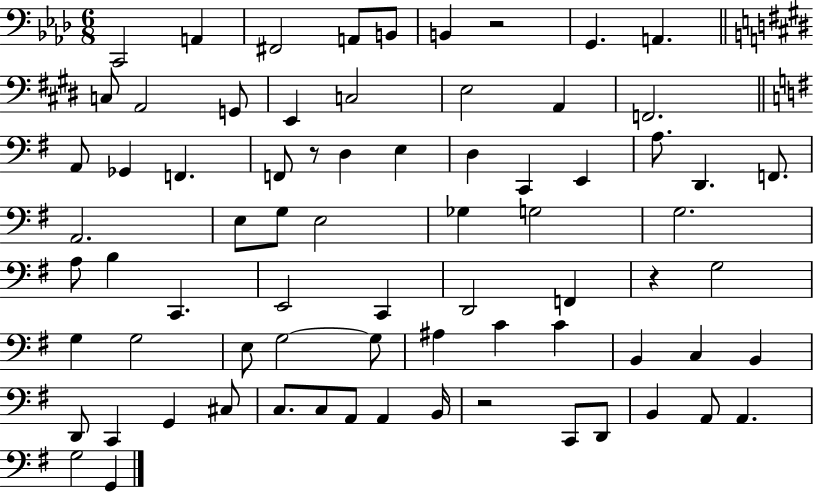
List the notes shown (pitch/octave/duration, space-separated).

C2/h A2/q F#2/h A2/e B2/e B2/q R/h G2/q. A2/q. C3/e A2/h G2/e E2/q C3/h E3/h A2/q F2/h. A2/e Gb2/q F2/q. F2/e R/e D3/q E3/q D3/q C2/q E2/q A3/e. D2/q. F2/e. A2/h. E3/e G3/e E3/h Gb3/q G3/h G3/h. A3/e B3/q C2/q. E2/h C2/q D2/h F2/q R/q G3/h G3/q G3/h E3/e G3/h G3/e A#3/q C4/q C4/q B2/q C3/q B2/q D2/e C2/q G2/q C#3/e C3/e. C3/e A2/e A2/q B2/s R/h C2/e D2/e B2/q A2/e A2/q. G3/h G2/q